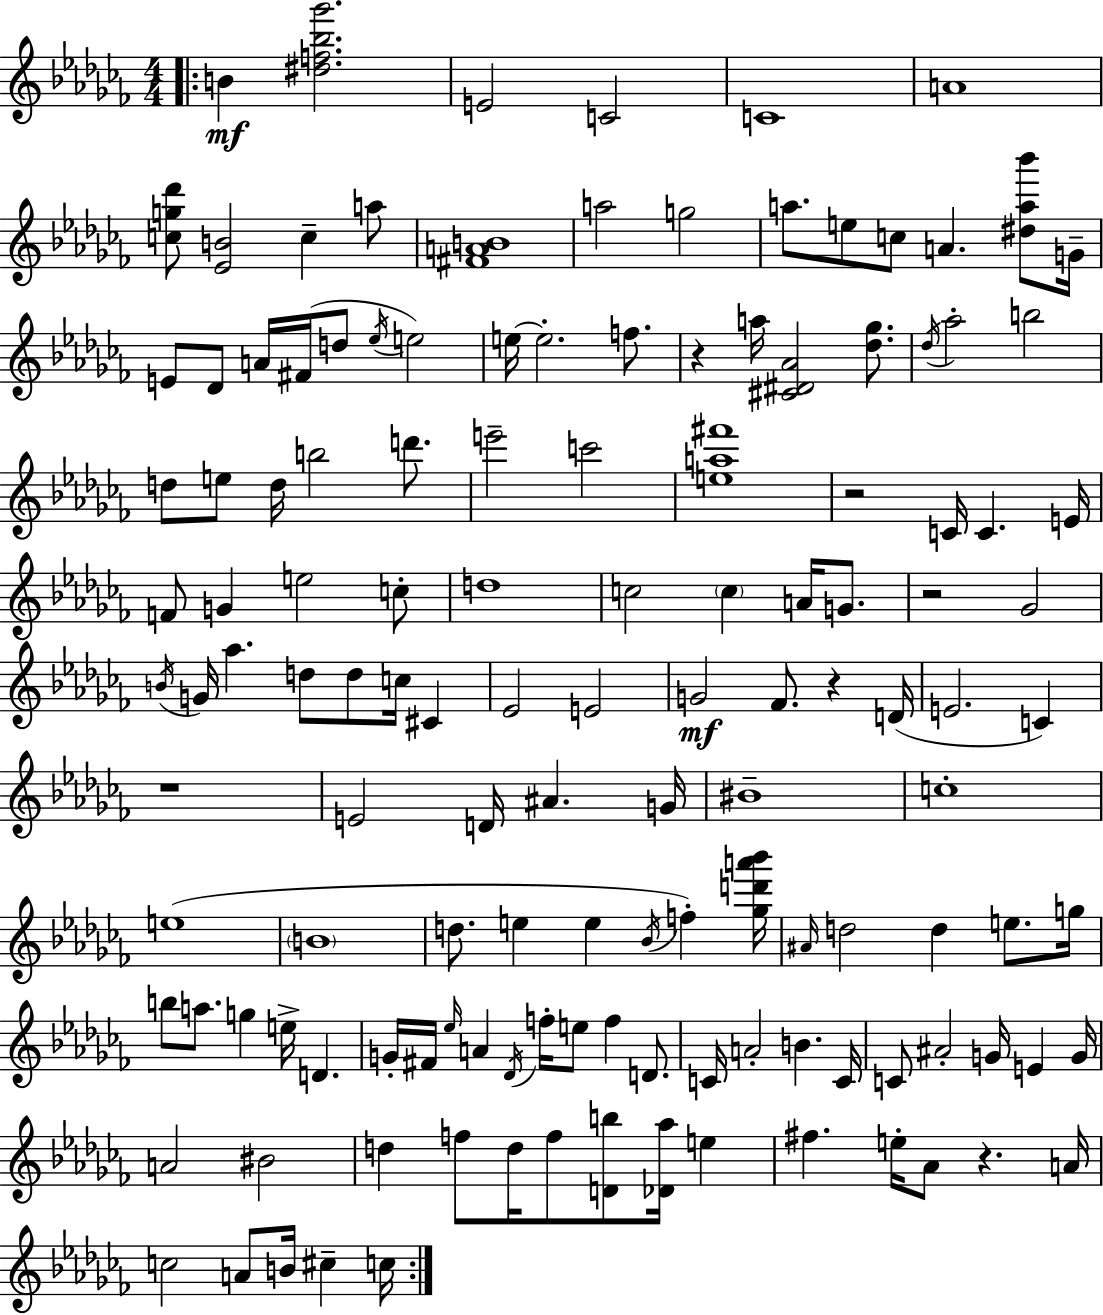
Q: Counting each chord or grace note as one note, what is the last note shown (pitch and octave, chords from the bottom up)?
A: C5